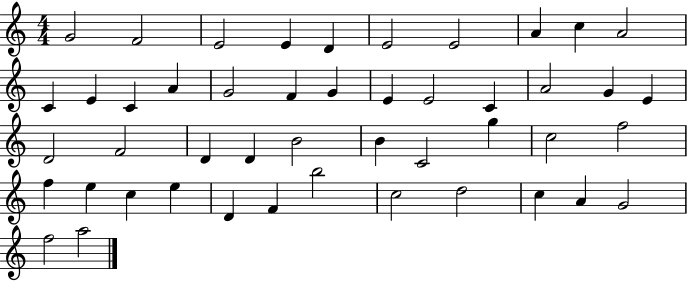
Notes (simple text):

G4/h F4/h E4/h E4/q D4/q E4/h E4/h A4/q C5/q A4/h C4/q E4/q C4/q A4/q G4/h F4/q G4/q E4/q E4/h C4/q A4/h G4/q E4/q D4/h F4/h D4/q D4/q B4/h B4/q C4/h G5/q C5/h F5/h F5/q E5/q C5/q E5/q D4/q F4/q B5/h C5/h D5/h C5/q A4/q G4/h F5/h A5/h